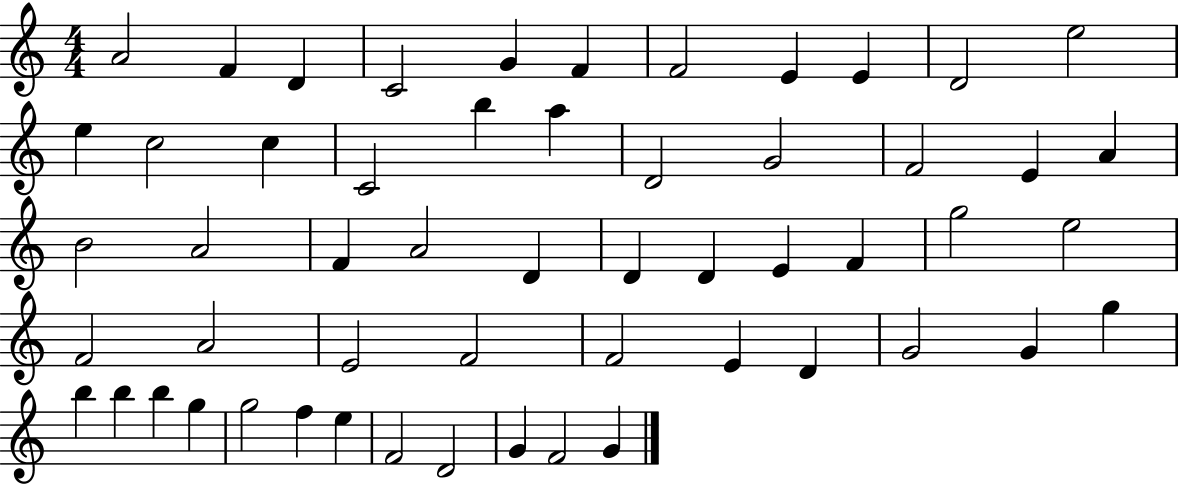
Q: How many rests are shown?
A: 0